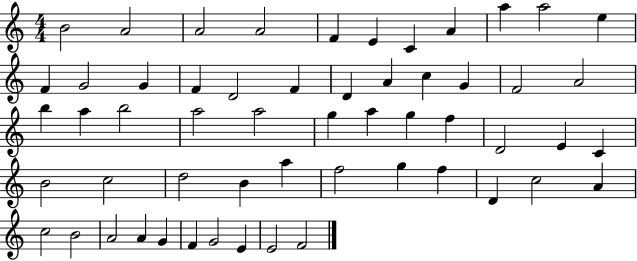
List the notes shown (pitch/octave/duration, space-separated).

B4/h A4/h A4/h A4/h F4/q E4/q C4/q A4/q A5/q A5/h E5/q F4/q G4/h G4/q F4/q D4/h F4/q D4/q A4/q C5/q G4/q F4/h A4/h B5/q A5/q B5/h A5/h A5/h G5/q A5/q G5/q F5/q D4/h E4/q C4/q B4/h C5/h D5/h B4/q A5/q F5/h G5/q F5/q D4/q C5/h A4/q C5/h B4/h A4/h A4/q G4/q F4/q G4/h E4/q E4/h F4/h